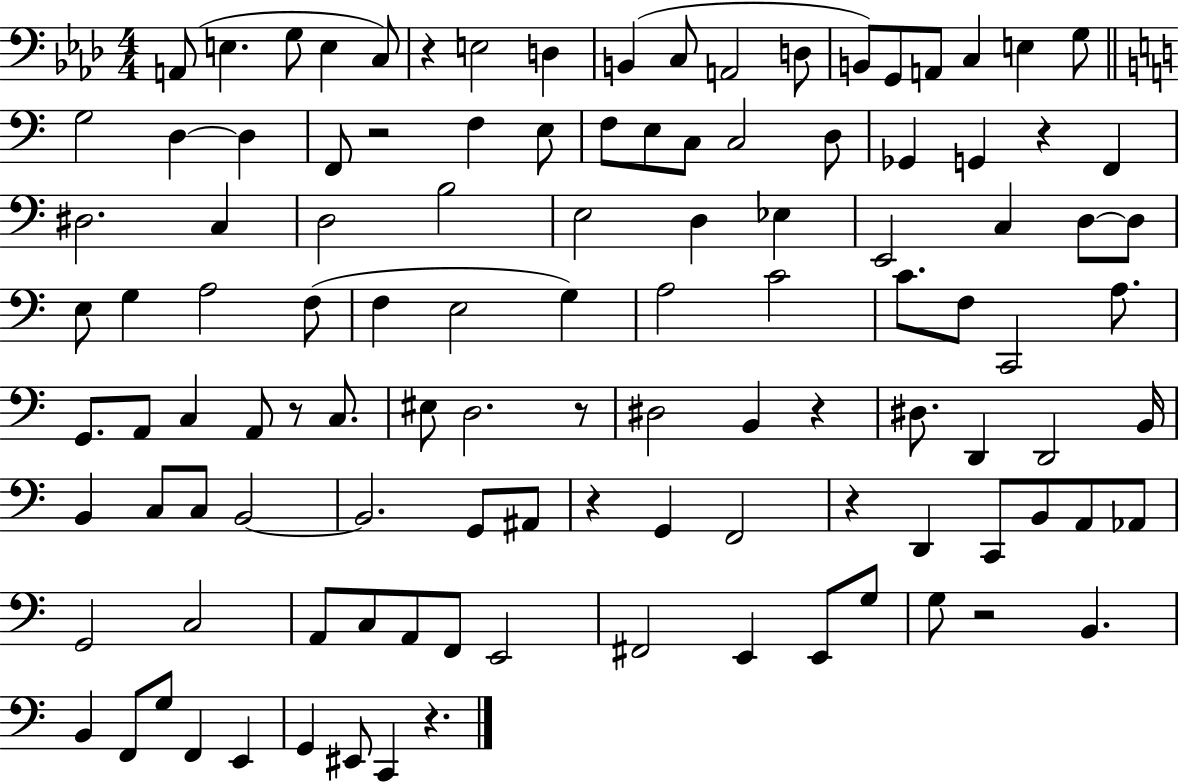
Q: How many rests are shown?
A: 10